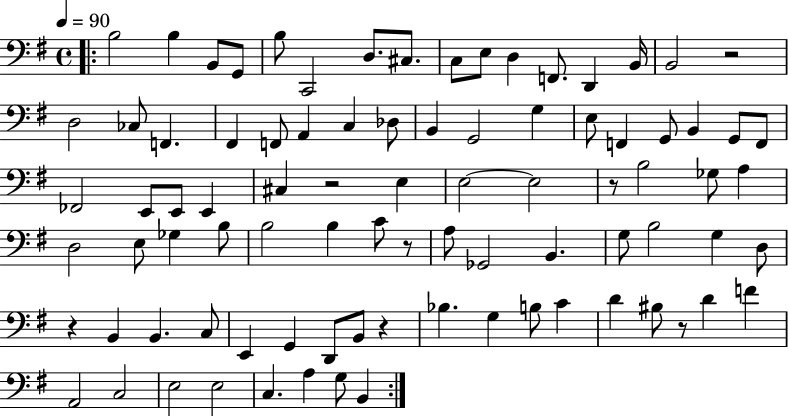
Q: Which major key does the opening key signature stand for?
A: G major